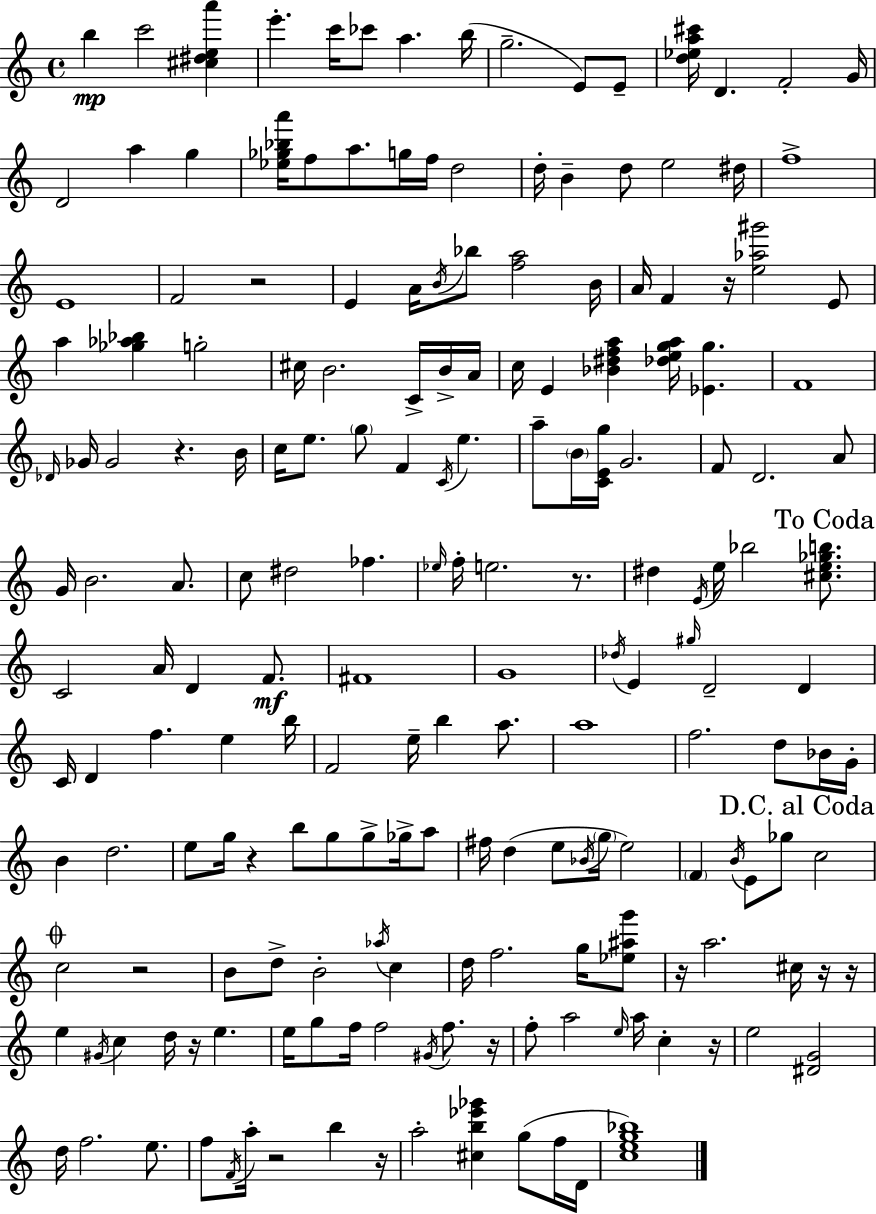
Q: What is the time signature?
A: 4/4